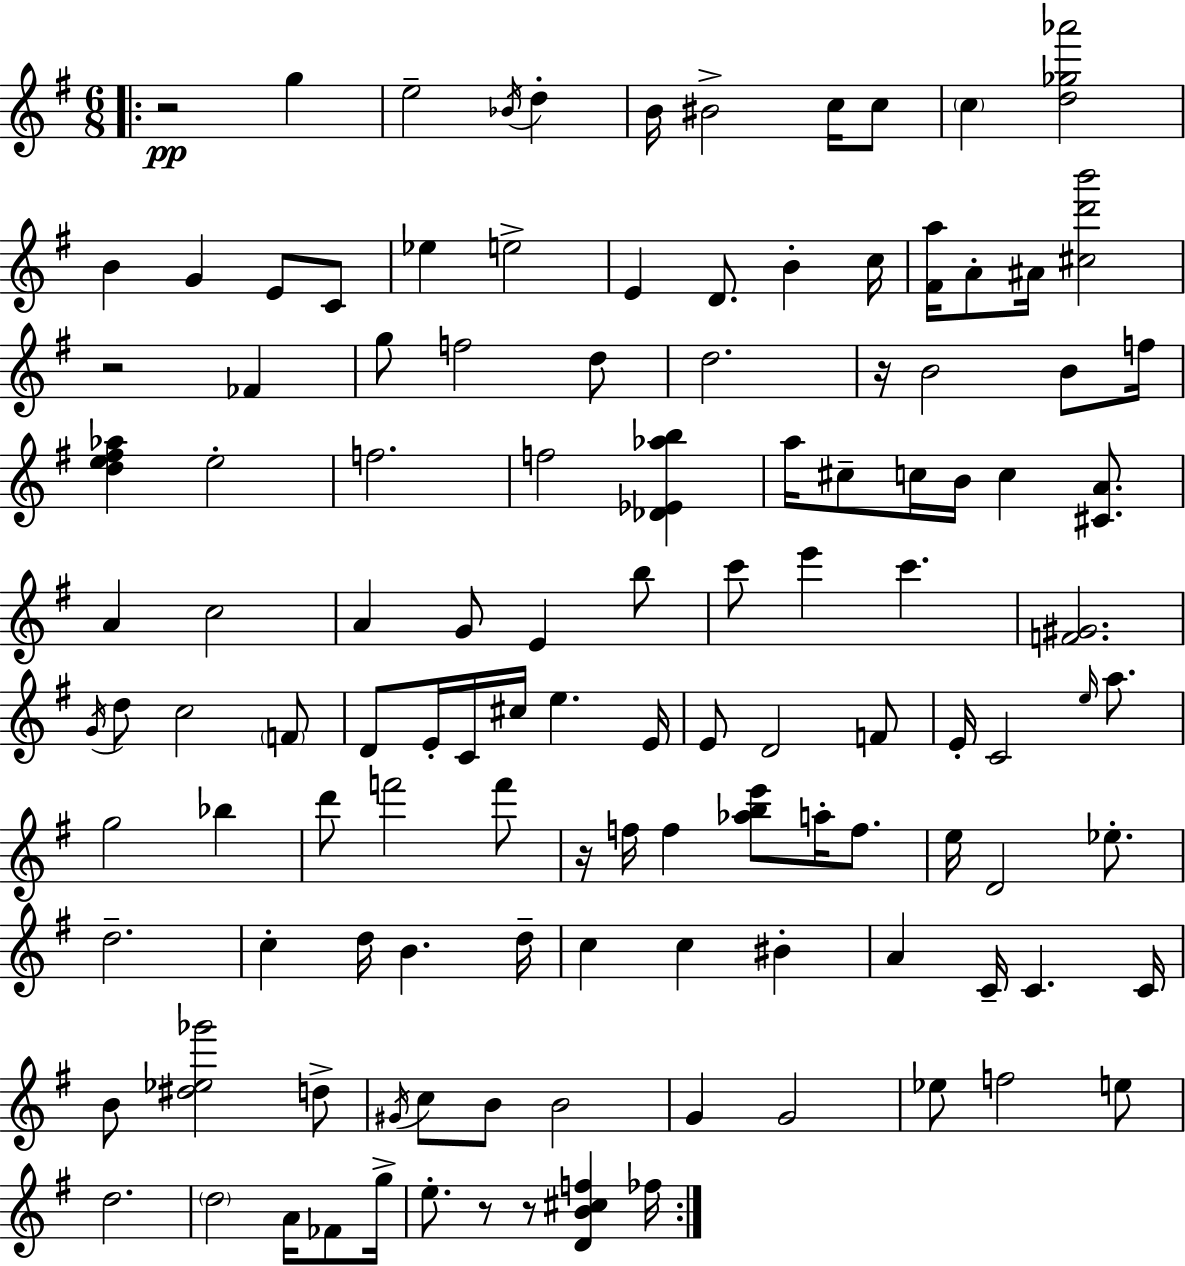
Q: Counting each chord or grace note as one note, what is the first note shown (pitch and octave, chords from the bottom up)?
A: G5